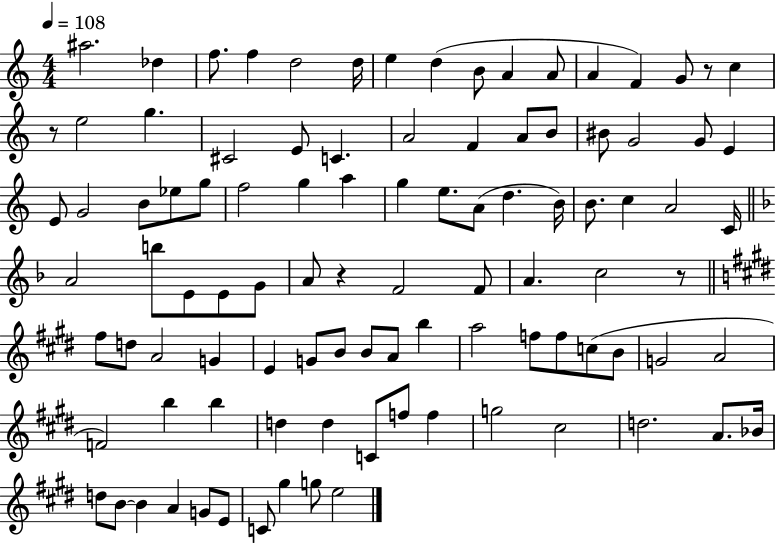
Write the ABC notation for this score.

X:1
T:
M:4/4
L:1/8
Q:1/4=108
K:C
^a6 _d2 | f3/2 f2 d4 d/2 | e2 (d2 B A2 A | A2 F2) G z c2 |
z e4 g3 | ^C4 E =C3 | A4 F2 A B | ^B G4 G E2 |
E G4 B _e g | f4 g2 a2 | g2 e3/2 (A d3 B/2) | B3/2 c2 A4 C/2 ||
K:F
A4 =b E E G | A z2 F4 F | A3 c4 z ||
K:E
f =d A4 =G2 | E2 =G B B A b2 | a4 =f =f (=c B | =G4 A4 |
=F4) b2 b2 | =d2 =d2 =C =f =f2 | =g4 c4 | =d6 A3/2 _B/2 |
=d B- B2 A2 =G E | =C g2 =g e4 |]